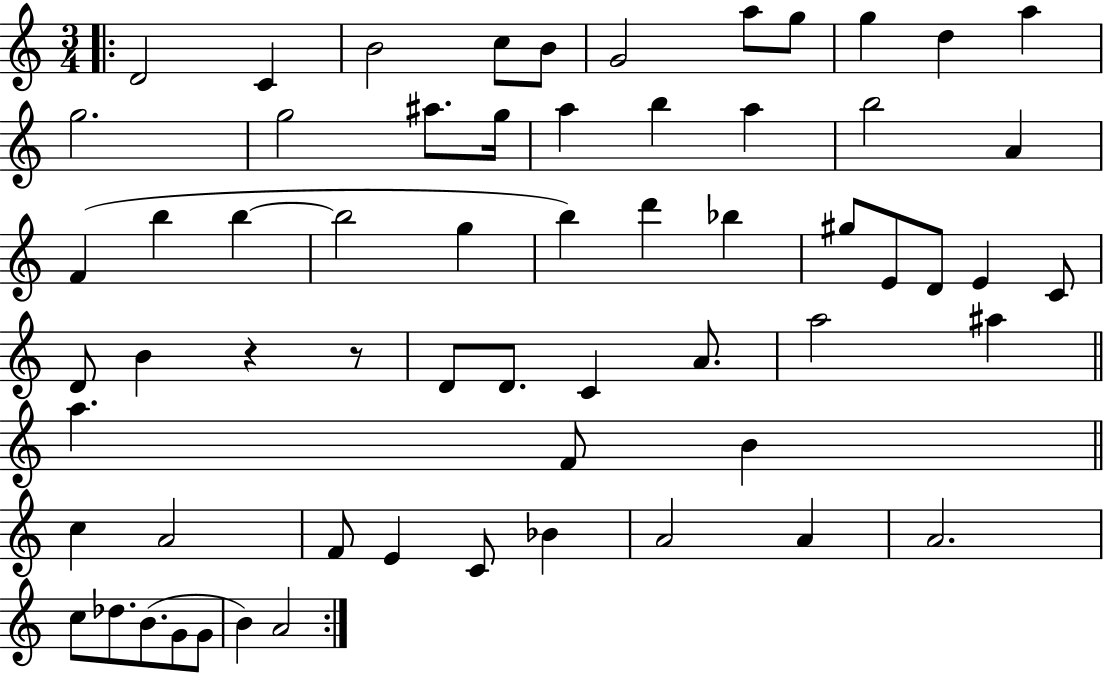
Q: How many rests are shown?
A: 2